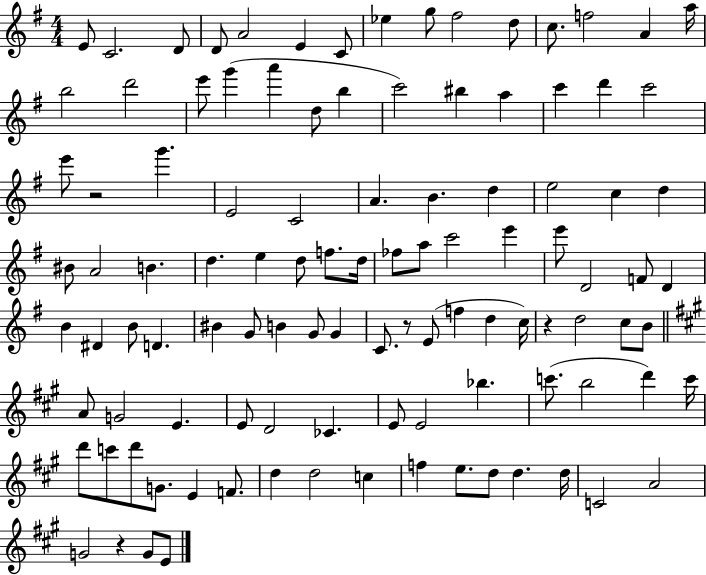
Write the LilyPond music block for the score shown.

{
  \clef treble
  \numericTimeSignature
  \time 4/4
  \key g \major
  e'8 c'2. d'8 | d'8 a'2 e'4 c'8 | ees''4 g''8 fis''2 d''8 | c''8. f''2 a'4 a''16 | \break b''2 d'''2 | e'''8 g'''4( a'''4 d''8 b''4 | c'''2) bis''4 a''4 | c'''4 d'''4 c'''2 | \break e'''8 r2 g'''4. | e'2 c'2 | a'4. b'4. d''4 | e''2 c''4 d''4 | \break bis'8 a'2 b'4. | d''4. e''4 d''8 f''8. d''16 | fes''8 a''8 c'''2 e'''4 | e'''8 d'2 f'8 d'4 | \break b'4 dis'4 b'8 d'4. | bis'4 g'8 b'4 g'8 g'4 | c'8. r8 e'8( f''4 d''4 c''16) | r4 d''2 c''8 b'8 | \break \bar "||" \break \key a \major a'8 g'2 e'4. | e'8 d'2 ces'4. | e'8 e'2 bes''4. | c'''8.( b''2 d'''4) c'''16 | \break d'''8 c'''8 d'''8 g'8. e'4 f'8. | d''4 d''2 c''4 | f''4 e''8. d''8 d''4. d''16 | c'2 a'2 | \break g'2 r4 g'8 e'8 | \bar "|."
}